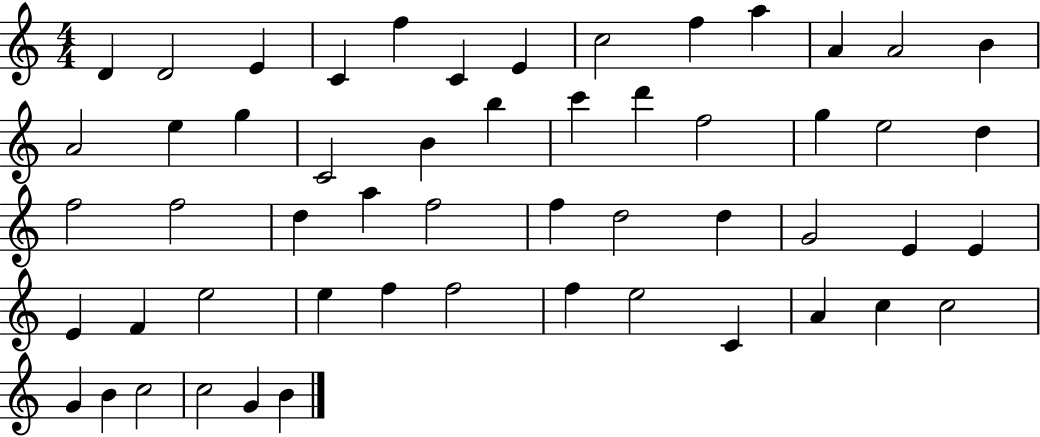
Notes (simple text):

D4/q D4/h E4/q C4/q F5/q C4/q E4/q C5/h F5/q A5/q A4/q A4/h B4/q A4/h E5/q G5/q C4/h B4/q B5/q C6/q D6/q F5/h G5/q E5/h D5/q F5/h F5/h D5/q A5/q F5/h F5/q D5/h D5/q G4/h E4/q E4/q E4/q F4/q E5/h E5/q F5/q F5/h F5/q E5/h C4/q A4/q C5/q C5/h G4/q B4/q C5/h C5/h G4/q B4/q